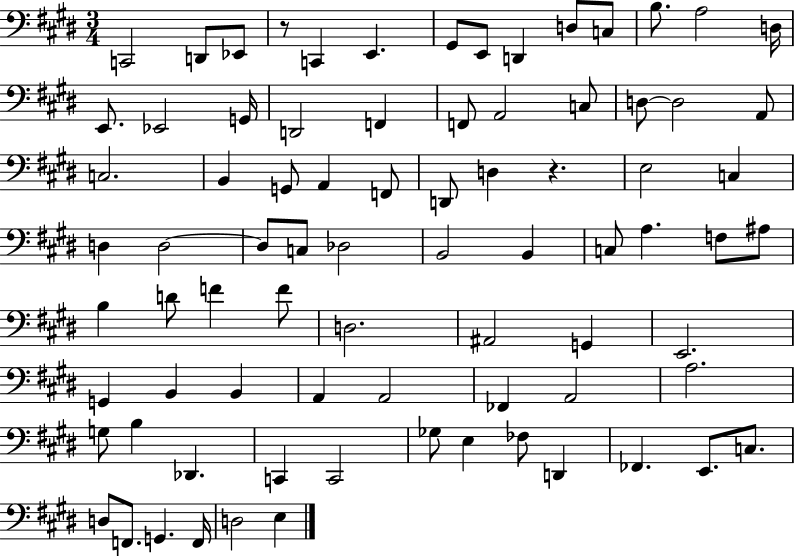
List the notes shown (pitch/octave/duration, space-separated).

C2/h D2/e Eb2/e R/e C2/q E2/q. G#2/e E2/e D2/q D3/e C3/e B3/e. A3/h D3/s E2/e. Eb2/h G2/s D2/h F2/q F2/e A2/h C3/e D3/e D3/h A2/e C3/h. B2/q G2/e A2/q F2/e D2/e D3/q R/q. E3/h C3/q D3/q D3/h D3/e C3/e Db3/h B2/h B2/q C3/e A3/q. F3/e A#3/e B3/q D4/e F4/q F4/e D3/h. A#2/h G2/q E2/h. G2/q B2/q B2/q A2/q A2/h Fb2/q A2/h A3/h. G3/e B3/q Db2/q. C2/q C2/h Gb3/e E3/q Fb3/e D2/q Fb2/q. E2/e. C3/e. D3/e F2/e. G2/q. F2/s D3/h E3/q